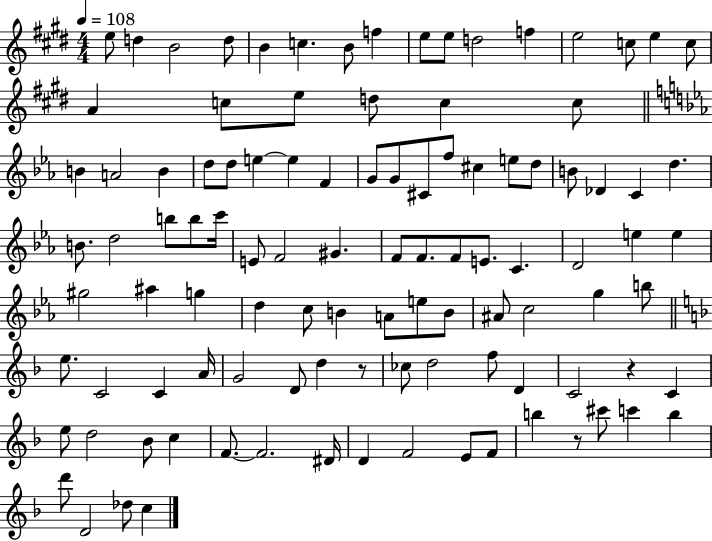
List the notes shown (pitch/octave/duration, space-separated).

E5/e D5/q B4/h D5/e B4/q C5/q. B4/e F5/q E5/e E5/e D5/h F5/q E5/h C5/e E5/q C5/e A4/q C5/e E5/e D5/e C5/q C5/e B4/q A4/h B4/q D5/e D5/e E5/q E5/q F4/q G4/e G4/e C#4/e F5/e C#5/q E5/e D5/e B4/e Db4/q C4/q D5/q. B4/e. D5/h B5/e B5/e C6/s E4/e F4/h G#4/q. F4/e F4/e. F4/e E4/e. C4/q. D4/h E5/q E5/q G#5/h A#5/q G5/q D5/q C5/e B4/q A4/e E5/e B4/e A#4/e C5/h G5/q B5/e E5/e. C4/h C4/q A4/s G4/h D4/e D5/q R/e Cb5/e D5/h F5/e D4/q C4/h R/q C4/q E5/e D5/h Bb4/e C5/q F4/e. F4/h. D#4/s D4/q F4/h E4/e F4/e B5/q R/e C#6/e C6/q B5/q D6/e D4/h Db5/e C5/q